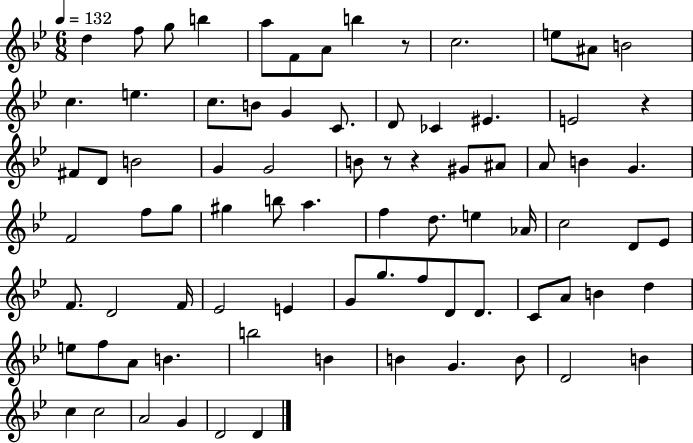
D5/q F5/e G5/e B5/q A5/e F4/e A4/e B5/q R/e C5/h. E5/e A#4/e B4/h C5/q. E5/q. C5/e. B4/e G4/q C4/e. D4/e Cb4/q E#4/q. E4/h R/q F#4/e D4/e B4/h G4/q G4/h B4/e R/e R/q G#4/e A#4/e A4/e B4/q G4/q. F4/h F5/e G5/e G#5/q B5/e A5/q. F5/q D5/e. E5/q Ab4/s C5/h D4/e Eb4/e F4/e. D4/h F4/s Eb4/h E4/q G4/e G5/e. F5/e D4/e D4/e. C4/e A4/e B4/q D5/q E5/e F5/e A4/e B4/q. B5/h B4/q B4/q G4/q. B4/e D4/h B4/q C5/q C5/h A4/h G4/q D4/h D4/q